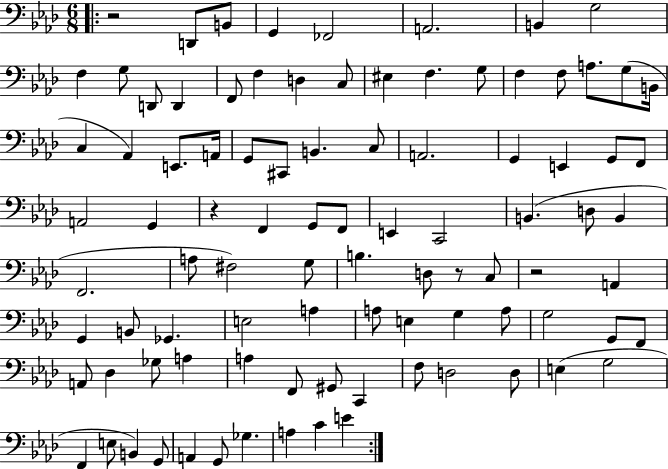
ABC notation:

X:1
T:
M:6/8
L:1/8
K:Ab clef=bass
|: z4 =D,, =B,, | G,,2 _F,,4 | =A,,6 | =B,,2 G,4 |
F,2 G, =D,, =D,,2 | F,, F,2 =D,2 C, | ^E,2 F,3 G, | F,2 F, =A,3/2 (G, =B,,/2 |
C,2 A,,2) =E,,3/2 =A,,/2 | G,, ^C,, =B,,3 =C, | =A,,6 | G,,2 =E,,2 G,, F,, |
=A,,4 G,,2 | z2 F,,2 G,, F,, | =E,,2 C,,4 | (=B,,3 =D, =B,,2 |
F,,6 | =A, ^F,4) G, | =B,3 =D, z C, | z4 =A,,2 |
G,,2 =B,, _G,,3 | =E,4 =A,2 | =A, =E,2 G,2 =A, | G,4 G,, F,, |
=A,, D,2 _G, =A,2 | =A,2 F,, ^G,, C,,2 | F, =D,4 =D, | (=E,2 G,4 |
F,,2 =E, =B,,2) G,, | =A,,2 G,, _G,3 | =A,2 C2 =E2 :|